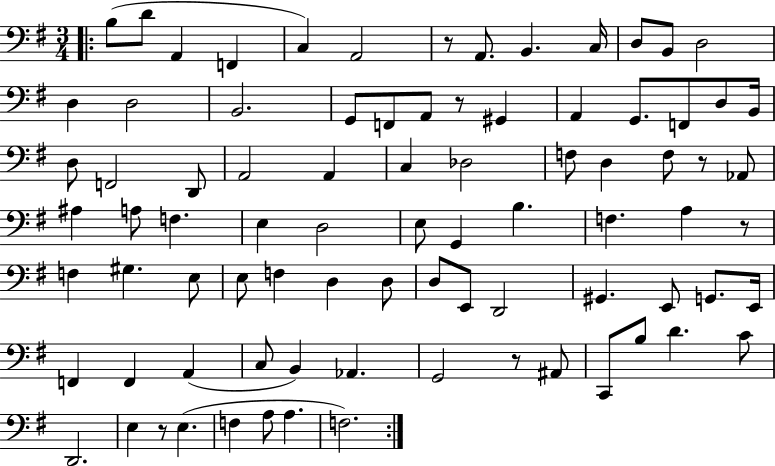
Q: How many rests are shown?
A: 6